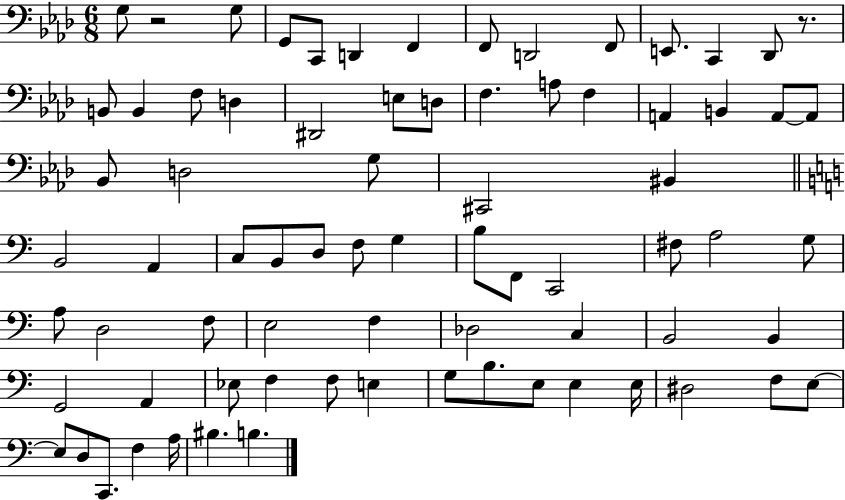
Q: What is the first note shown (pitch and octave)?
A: G3